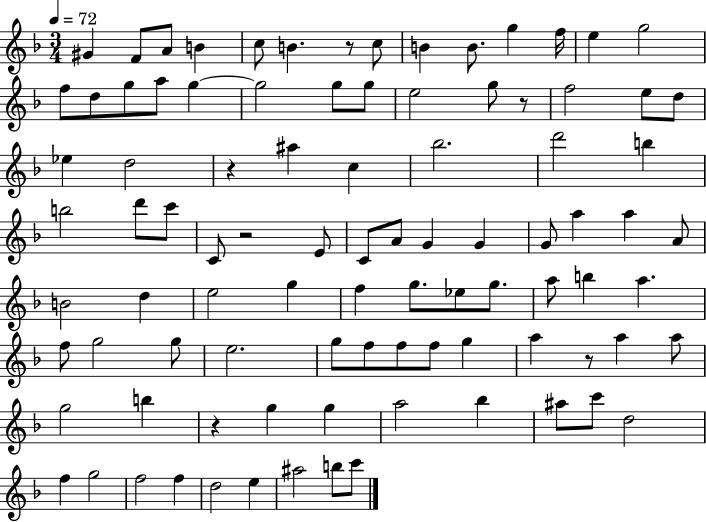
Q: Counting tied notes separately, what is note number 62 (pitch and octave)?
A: G5